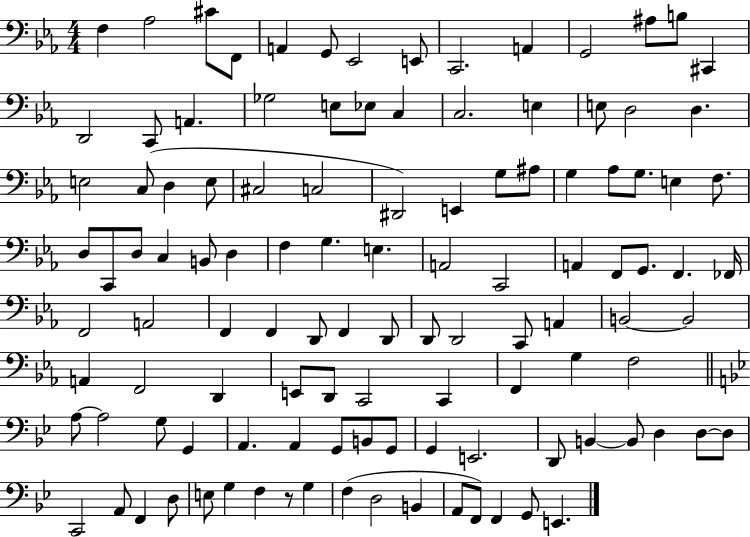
{
  \clef bass
  \numericTimeSignature
  \time 4/4
  \key ees \major
  f4 aes2 cis'8 f,8 | a,4 g,8 ees,2 e,8 | c,2. a,4 | g,2 ais8 b8 cis,4 | \break d,2 c,8 a,4. | ges2 e8 ees8 c4 | c2. e4 | e8 d2 d4. | \break e2 c8( d4 e8 | cis2 c2 | dis,2) e,4 g8 ais8 | g4 aes8 g8. e4 f8. | \break d8 c,8 d8 c4 b,8 d4 | f4 g4. e4. | a,2 c,2 | a,4 f,8 g,8. f,4. fes,16 | \break f,2 a,2 | f,4 f,4 d,8 f,4 d,8 | d,8 d,2 c,8 a,4 | b,2~ b,2 | \break a,4 f,2 d,4 | e,8 d,8 c,2 c,4 | f,4 g4 f2 | \bar "||" \break \key bes \major a8~ a2 g8 g,4 | a,4. a,4 g,8 b,8 g,8 | g,4 e,2. | d,8 b,4~ b,8 d4 d8~ d8 | \break c,2 a,8 f,4 d8 | e8 g4 f4 r8 g4 | f4( d2 b,4 | a,8 f,8) f,4 g,8 e,4. | \break \bar "|."
}